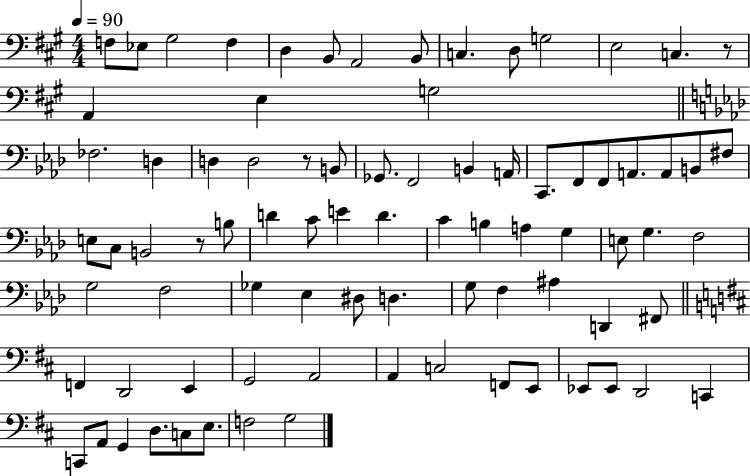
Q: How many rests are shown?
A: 3